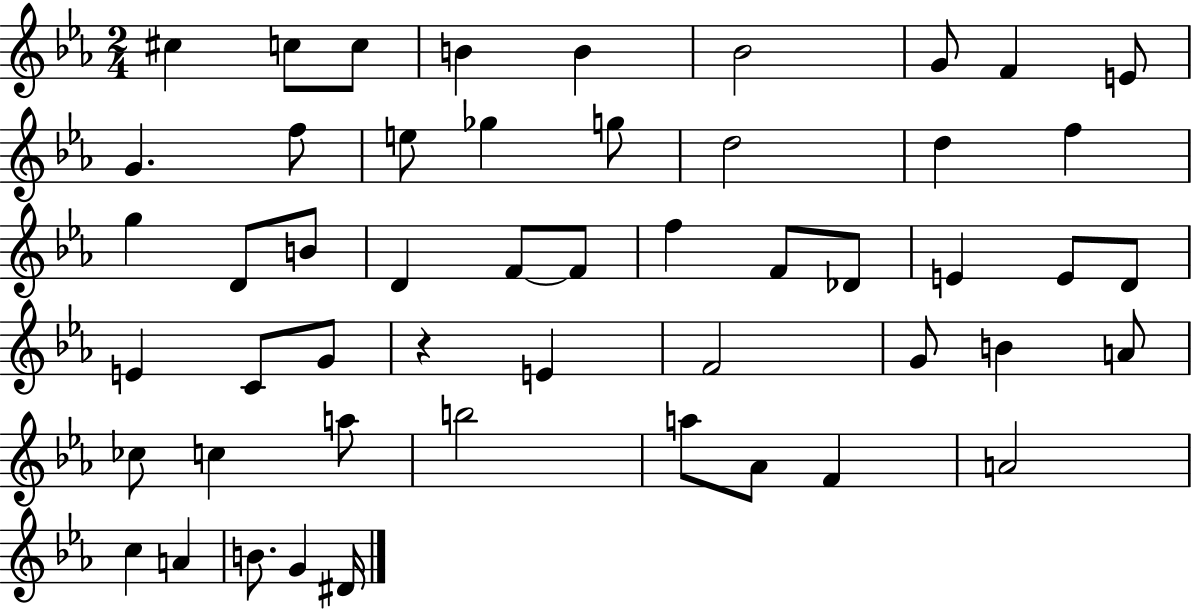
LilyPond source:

{
  \clef treble
  \numericTimeSignature
  \time 2/4
  \key ees \major
  cis''4 c''8 c''8 | b'4 b'4 | bes'2 | g'8 f'4 e'8 | \break g'4. f''8 | e''8 ges''4 g''8 | d''2 | d''4 f''4 | \break g''4 d'8 b'8 | d'4 f'8~ f'8 | f''4 f'8 des'8 | e'4 e'8 d'8 | \break e'4 c'8 g'8 | r4 e'4 | f'2 | g'8 b'4 a'8 | \break ces''8 c''4 a''8 | b''2 | a''8 aes'8 f'4 | a'2 | \break c''4 a'4 | b'8. g'4 dis'16 | \bar "|."
}